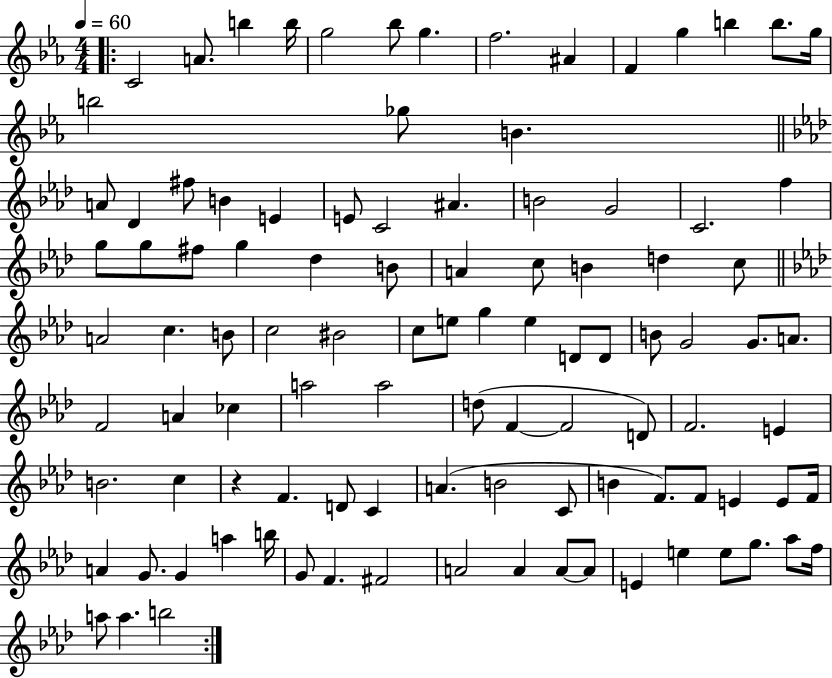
{
  \clef treble
  \numericTimeSignature
  \time 4/4
  \key ees \major
  \tempo 4 = 60
  \repeat volta 2 { \bar ".|:" c'2 a'8. b''4 b''16 | g''2 bes''8 g''4. | f''2. ais'4 | f'4 g''4 b''4 b''8. g''16 | \break b''2 ges''8 b'4. | \bar "||" \break \key aes \major a'8 des'4 fis''8 b'4 e'4 | e'8 c'2 ais'4. | b'2 g'2 | c'2. f''4 | \break g''8 g''8 fis''8 g''4 des''4 b'8 | a'4 c''8 b'4 d''4 c''8 | \bar "||" \break \key f \minor a'2 c''4. b'8 | c''2 bis'2 | c''8 e''8 g''4 e''4 d'8 d'8 | b'8 g'2 g'8. a'8. | \break f'2 a'4 ces''4 | a''2 a''2 | d''8( f'4~ f'2 d'8) | f'2. e'4 | \break b'2. c''4 | r4 f'4. d'8 c'4 | a'4.( b'2 c'8 | b'4 f'8.) f'8 e'4 e'8 f'16 | \break a'4 g'8. g'4 a''4 b''16 | g'8 f'4. fis'2 | a'2 a'4 a'8~ a'8 | e'4 e''4 e''8 g''8. aes''8 f''16 | \break a''8 a''4. b''2 | }
}